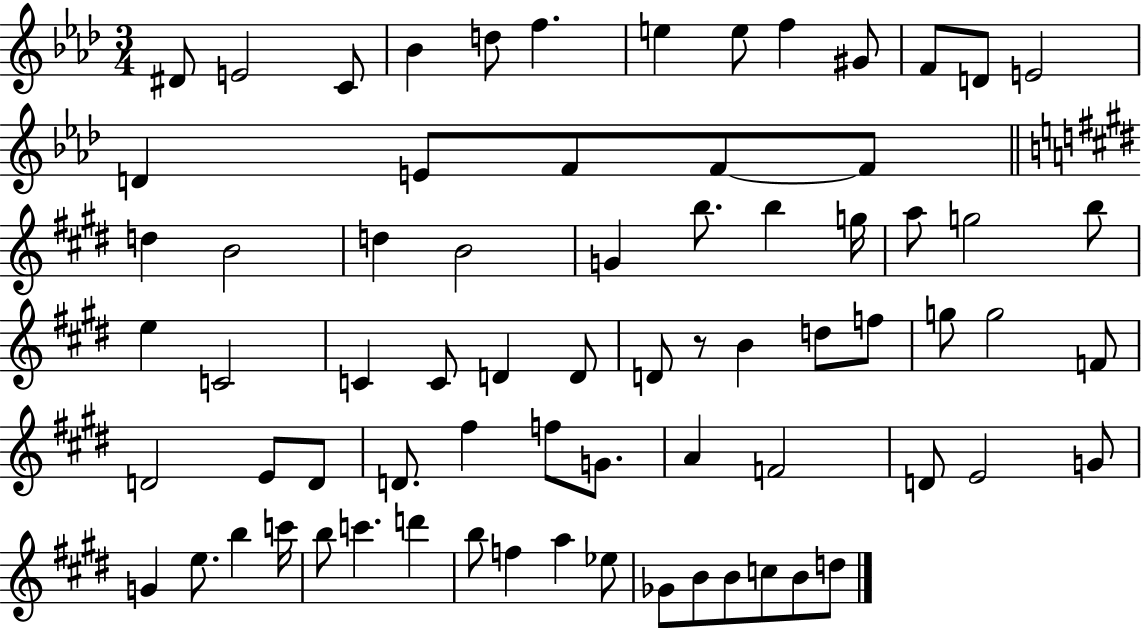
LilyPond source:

{
  \clef treble
  \numericTimeSignature
  \time 3/4
  \key aes \major
  dis'8 e'2 c'8 | bes'4 d''8 f''4. | e''4 e''8 f''4 gis'8 | f'8 d'8 e'2 | \break d'4 e'8 f'8 f'8~ f'8 | \bar "||" \break \key e \major d''4 b'2 | d''4 b'2 | g'4 b''8. b''4 g''16 | a''8 g''2 b''8 | \break e''4 c'2 | c'4 c'8 d'4 d'8 | d'8 r8 b'4 d''8 f''8 | g''8 g''2 f'8 | \break d'2 e'8 d'8 | d'8. fis''4 f''8 g'8. | a'4 f'2 | d'8 e'2 g'8 | \break g'4 e''8. b''4 c'''16 | b''8 c'''4. d'''4 | b''8 f''4 a''4 ees''8 | ges'8 b'8 b'8 c''8 b'8 d''8 | \break \bar "|."
}